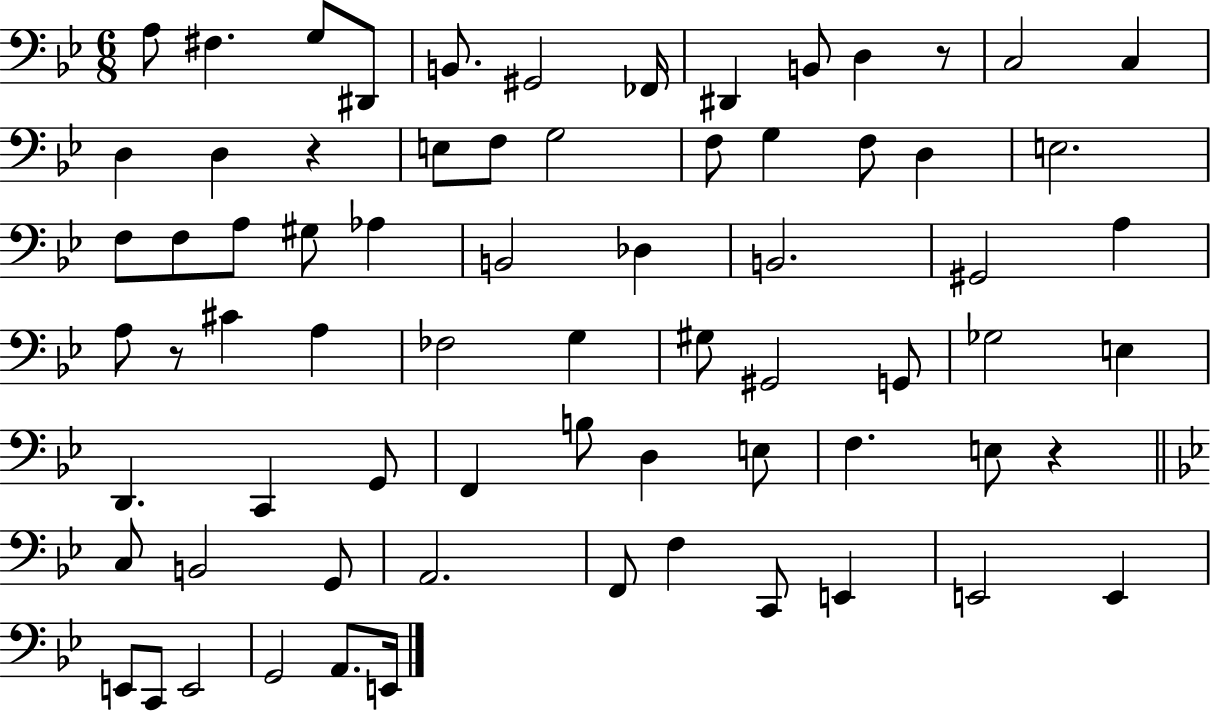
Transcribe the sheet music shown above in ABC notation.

X:1
T:
M:6/8
L:1/8
K:Bb clef=bass
A, ^F,3 G, ^D,, | =B,,3/2 ^G,,4 _F,,/2 | ^D,,2 =B,, =D,2 z | C,4 C,2 |
D,2 D,2 z2 | =E, F, G,4 | F, G,2 F, D,2 | =E,6 |
F, F, A, ^G, _A,2 | =B,,4 _D,2 | =B,,6 | ^G,,4 A,2 |
A, z ^C2 A,2 | _F,4 G,2 | ^G, ^G,,4 =G,, | _G,4 =E,2 |
D,,3 C,,2 G,, | F,,2 =B, D,2 =E, | F,3 =E, z2 ||
K:Gm clef=bass
C, =B,,4 G,, | A,,6 | F,, F,2 C,, =E,,2 | =E,,4 =E,,2 |
=E,, C,, =E,,4 | G,,4 A,,3/2 =E,,/2 |]